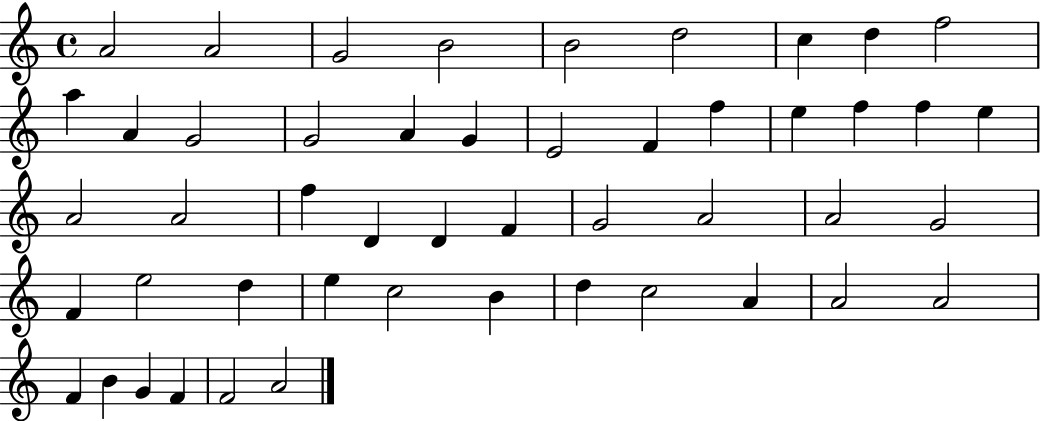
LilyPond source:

{
  \clef treble
  \time 4/4
  \defaultTimeSignature
  \key c \major
  a'2 a'2 | g'2 b'2 | b'2 d''2 | c''4 d''4 f''2 | \break a''4 a'4 g'2 | g'2 a'4 g'4 | e'2 f'4 f''4 | e''4 f''4 f''4 e''4 | \break a'2 a'2 | f''4 d'4 d'4 f'4 | g'2 a'2 | a'2 g'2 | \break f'4 e''2 d''4 | e''4 c''2 b'4 | d''4 c''2 a'4 | a'2 a'2 | \break f'4 b'4 g'4 f'4 | f'2 a'2 | \bar "|."
}